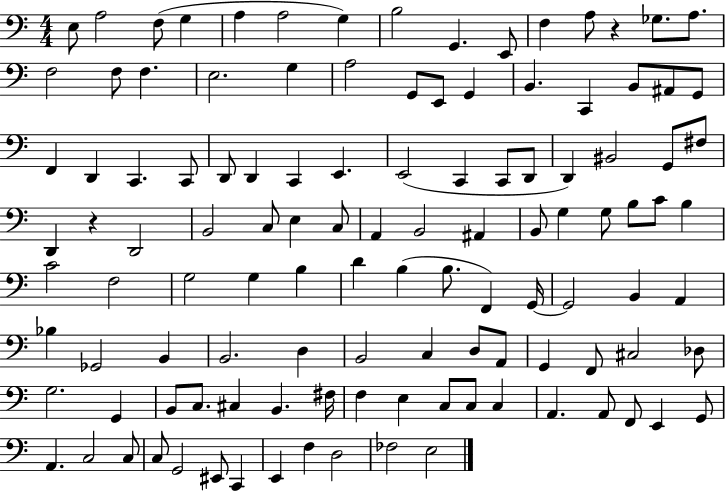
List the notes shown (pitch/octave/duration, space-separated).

E3/e A3/h F3/e G3/q A3/q A3/h G3/q B3/h G2/q. E2/e F3/q A3/e R/q Gb3/e. A3/e. F3/h F3/e F3/q. E3/h. G3/q A3/h G2/e E2/e G2/q B2/q. C2/q B2/e A#2/e G2/e F2/q D2/q C2/q. C2/e D2/e D2/q C2/q E2/q. E2/h C2/q C2/e D2/e D2/q B#2/h G2/e F#3/e D2/q R/q D2/h B2/h C3/e E3/q C3/e A2/q B2/h A#2/q B2/e G3/q G3/e B3/e C4/e B3/q C4/h F3/h G3/h G3/q B3/q D4/q B3/q B3/e. F2/q G2/s G2/h B2/q A2/q Bb3/q Gb2/h B2/q B2/h. D3/q B2/h C3/q D3/e A2/e G2/q F2/e C#3/h Db3/e G3/h. G2/q B2/e C3/e. C#3/q B2/q. F#3/s F3/q E3/q C3/e C3/e C3/q A2/q. A2/e F2/e E2/q G2/e A2/q. C3/h C3/e C3/e G2/h E#2/e C2/q E2/q F3/q D3/h Fb3/h E3/h